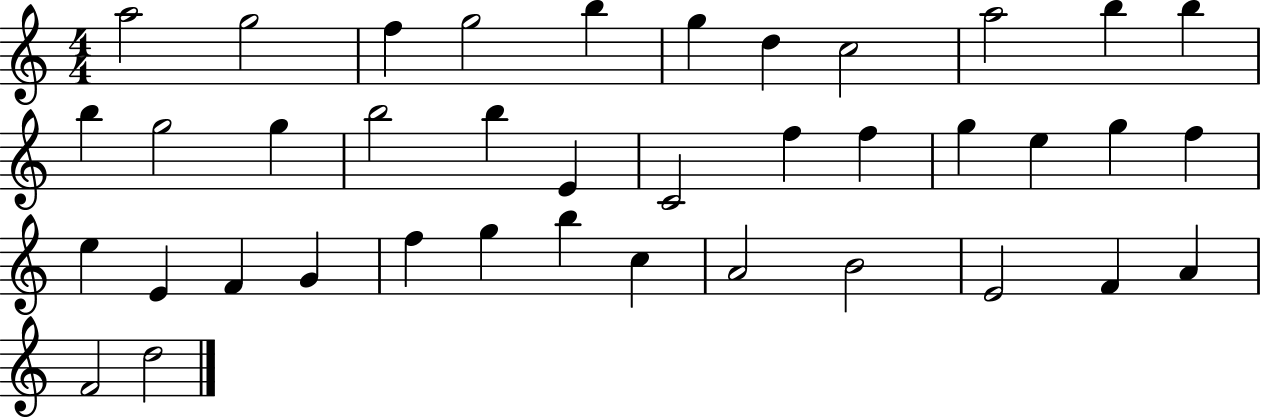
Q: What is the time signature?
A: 4/4